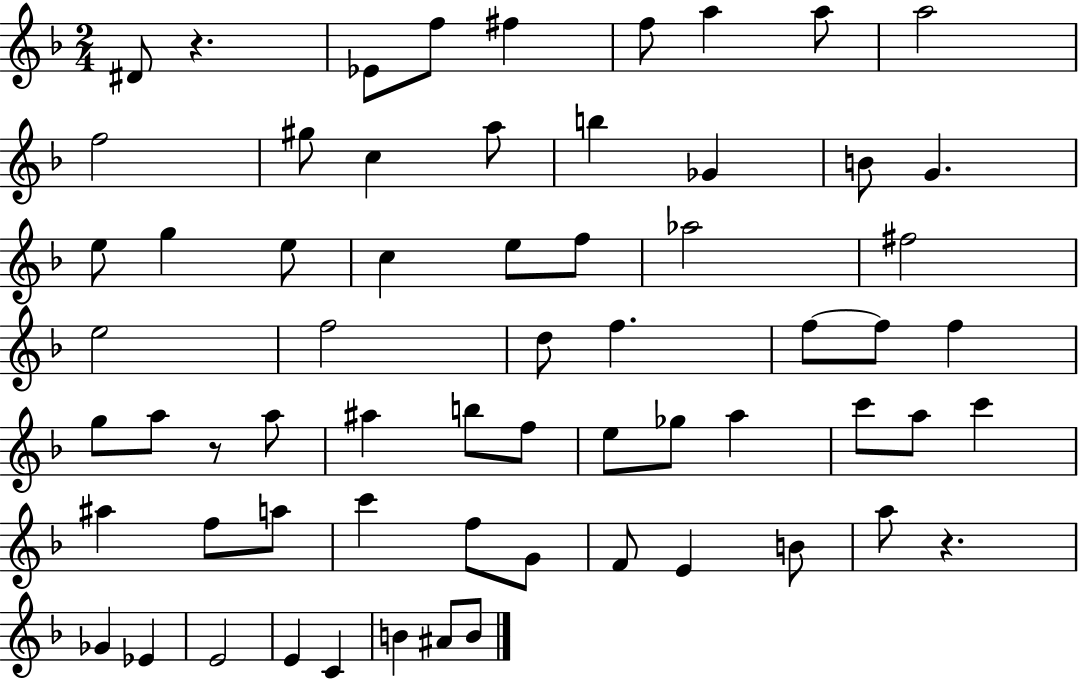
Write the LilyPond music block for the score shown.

{
  \clef treble
  \numericTimeSignature
  \time 2/4
  \key f \major
  dis'8 r4. | ees'8 f''8 fis''4 | f''8 a''4 a''8 | a''2 | \break f''2 | gis''8 c''4 a''8 | b''4 ges'4 | b'8 g'4. | \break e''8 g''4 e''8 | c''4 e''8 f''8 | aes''2 | fis''2 | \break e''2 | f''2 | d''8 f''4. | f''8~ f''8 f''4 | \break g''8 a''8 r8 a''8 | ais''4 b''8 f''8 | e''8 ges''8 a''4 | c'''8 a''8 c'''4 | \break ais''4 f''8 a''8 | c'''4 f''8 g'8 | f'8 e'4 b'8 | a''8 r4. | \break ges'4 ees'4 | e'2 | e'4 c'4 | b'4 ais'8 b'8 | \break \bar "|."
}